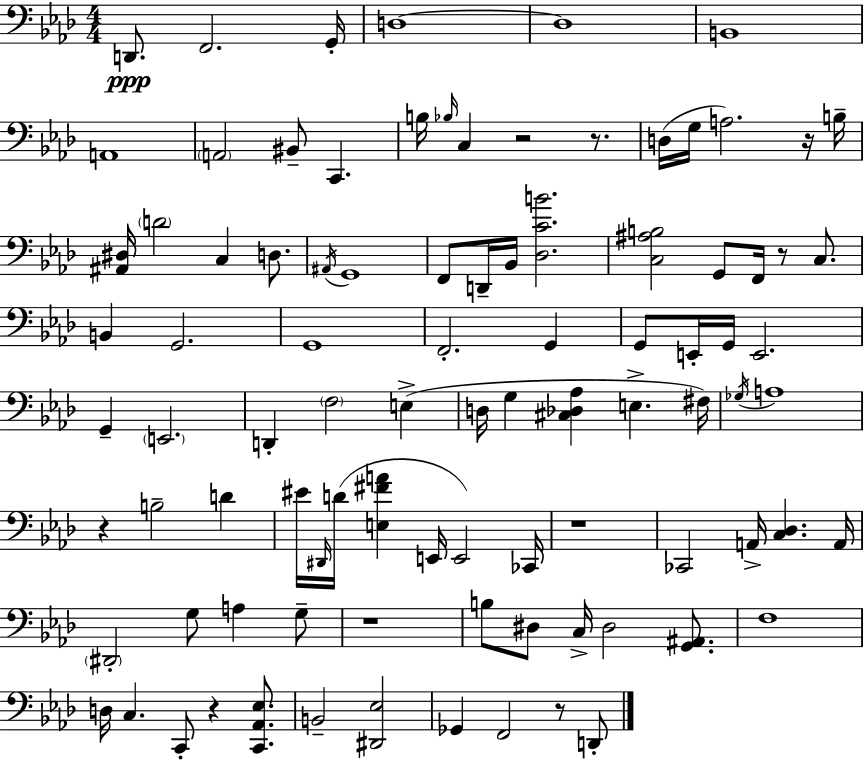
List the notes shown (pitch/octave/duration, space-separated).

D2/e. F2/h. G2/s D3/w D3/w B2/w A2/w A2/h B#2/e C2/q. B3/s {Bb3/s} C3/q R/h R/e. D3/s G3/s A3/h. R/s B3/s [A#2,D#3]/s D4/h C3/q D3/e. {A#2/s} G2/w F2/e D2/s Bb2/s [Db3,C4,B4]/h. [C3,A#3,B3]/h G2/e F2/s R/e C3/e. B2/q G2/h. G2/w F2/h. G2/q G2/e E2/s G2/s E2/h. G2/q E2/h. D2/q F3/h E3/q D3/s G3/q [C#3,Db3,Ab3]/q E3/q. F#3/s {Gb3/s} A3/w R/q B3/h D4/q E#4/s {D#2/s} D4/s [E3,F#4,A4]/q E2/s E2/h Cb2/s R/w Cb2/h A2/s [C3,Db3]/q. A2/s D#2/h G3/e A3/q G3/e R/w B3/e D#3/e C3/s D#3/h [G2,A#2]/e. F3/w D3/s C3/q. C2/e R/q [C2,Ab2,Eb3]/e. B2/h [D#2,Eb3]/h Gb2/q F2/h R/e D2/e